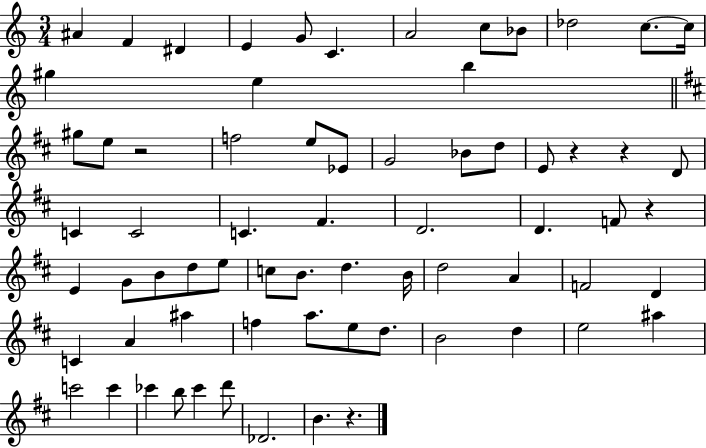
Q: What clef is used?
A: treble